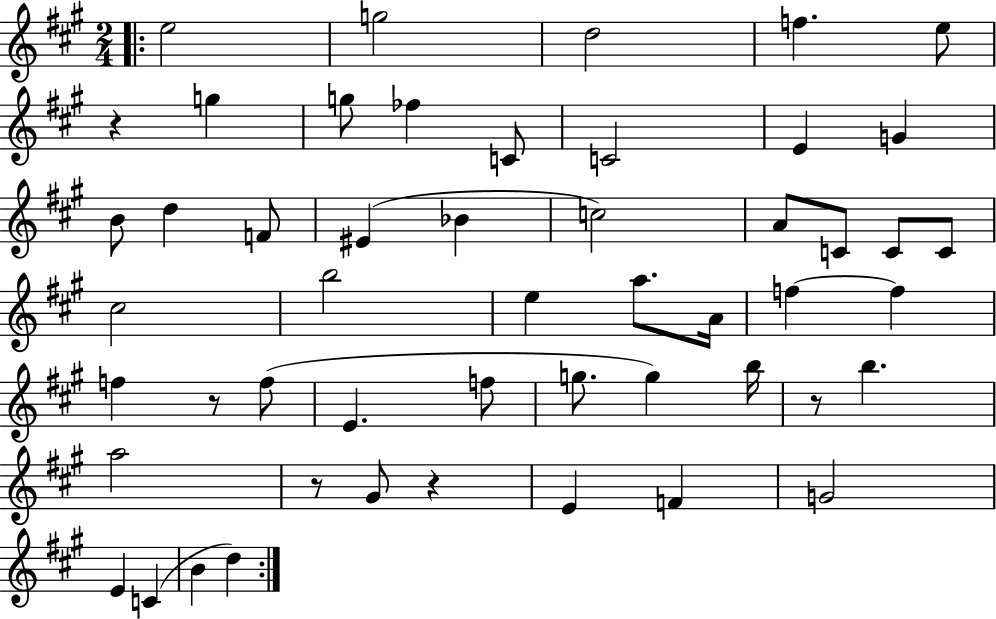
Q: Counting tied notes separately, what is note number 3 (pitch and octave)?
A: D5